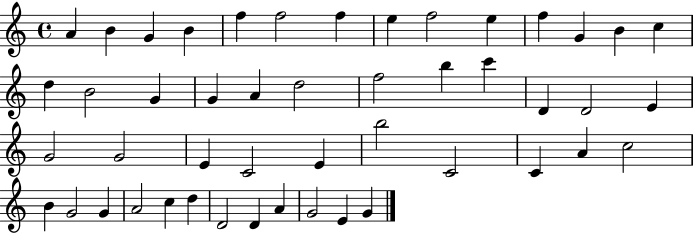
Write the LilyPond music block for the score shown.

{
  \clef treble
  \time 4/4
  \defaultTimeSignature
  \key c \major
  a'4 b'4 g'4 b'4 | f''4 f''2 f''4 | e''4 f''2 e''4 | f''4 g'4 b'4 c''4 | \break d''4 b'2 g'4 | g'4 a'4 d''2 | f''2 b''4 c'''4 | d'4 d'2 e'4 | \break g'2 g'2 | e'4 c'2 e'4 | b''2 c'2 | c'4 a'4 c''2 | \break b'4 g'2 g'4 | a'2 c''4 d''4 | d'2 d'4 a'4 | g'2 e'4 g'4 | \break \bar "|."
}